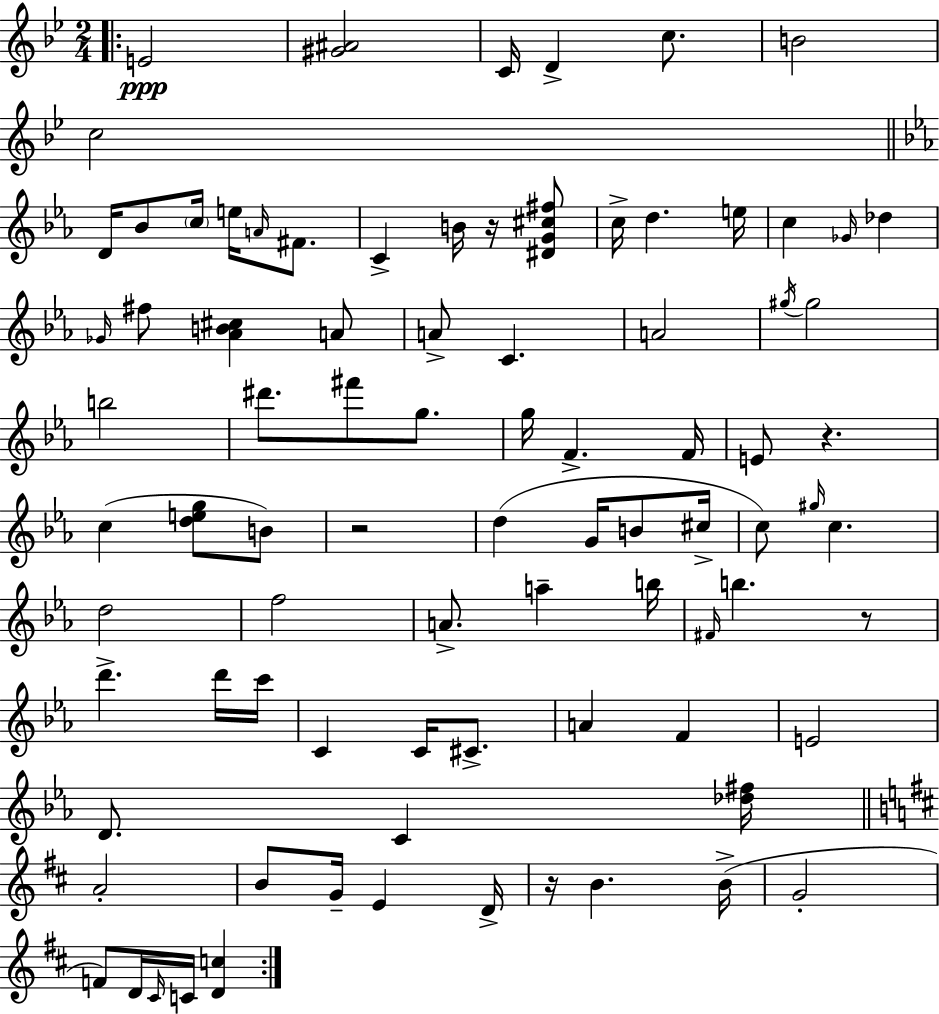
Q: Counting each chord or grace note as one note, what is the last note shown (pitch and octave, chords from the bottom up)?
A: [D4,C5]